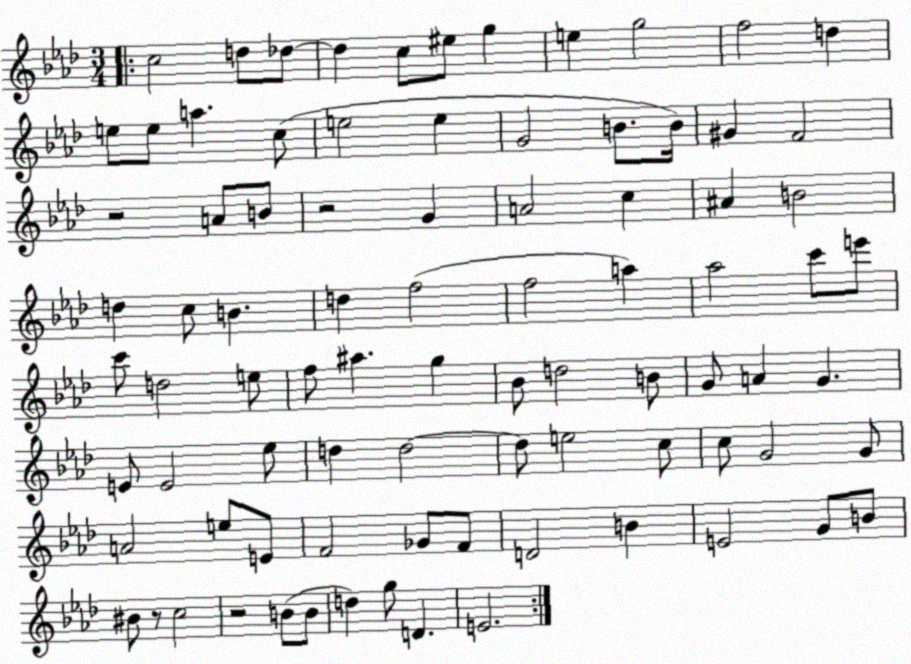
X:1
T:
M:3/4
L:1/8
K:Ab
|: c4 =d _d- | d2 c ^e g2 | =e2 g4 | f4 =d2 |
=e =e =a3 (c | =e4 =e2 | G4 =B3/2 =B/2) | ^G2 F4 |
z4 =A =B | z4 G2 | =A4 c2 | ^A2 =B4 |
=d2 c =B3 | =d2 (f4 | f4 =a2) | a4 c' =e' |
c' =d4 =e | f ^a3 g2 | B =d4 =B | G =A2 G3 |
=E =E4 _e | =d2 =d4- | =d =e4 c | c G4 G |
=A4 =e =E | F4 _G F | =D4 =B2 | =E4 G =B |
^B z c4 | z4 (=B =B | =d2) g =D3 | =E6 :|